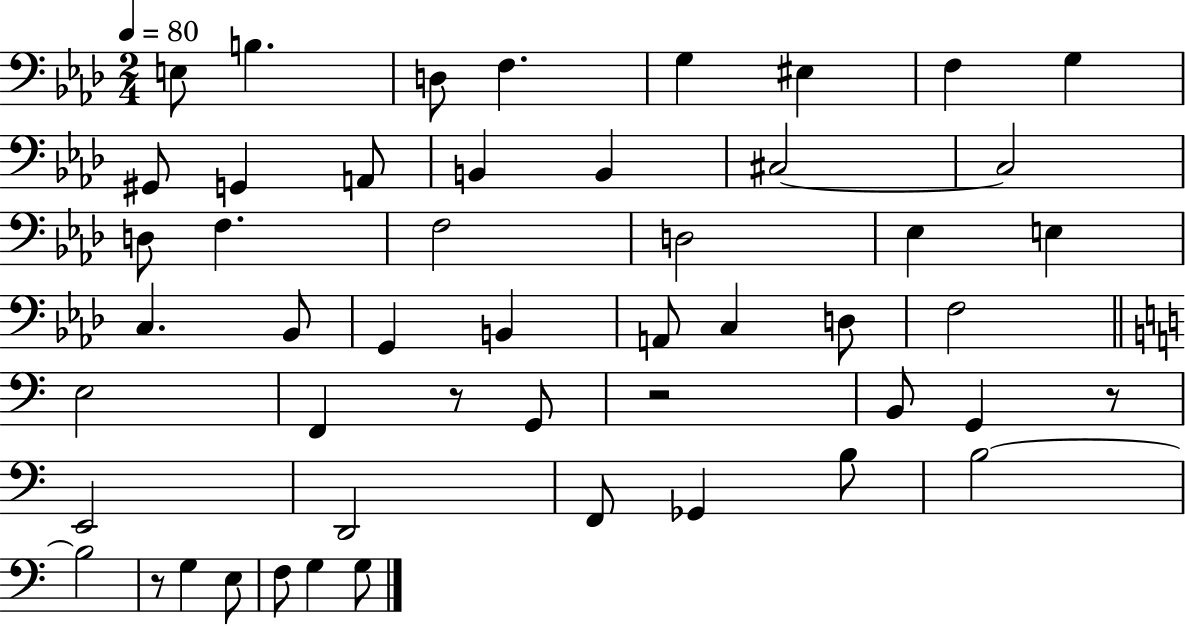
X:1
T:
M:2/4
L:1/8
Q:1/4=80
K:Ab clef=bass
=E, =B,3 | =D, F,3 | G,2 ^E,2 | F,2 G,2 |
^G,, =G,,2 =A,, | =B,,2 =B,,2 | ^C,4- | ^C,4 |
=D, F,3 | F,4 | =D,4 | E,2 =E,2 |
C,3 B,, | G,,2 =B,,2 | =A,, C,2 =D, | F,4 ||
K:C clef=bass
E,4 | F,,2 z G,, | z4 | B,, G,,2 z |
E,,4 | D,,4 | F,, _G,,2 B, | B,4- |
B,4 | z G,2 E, | F, G,2 G, |]